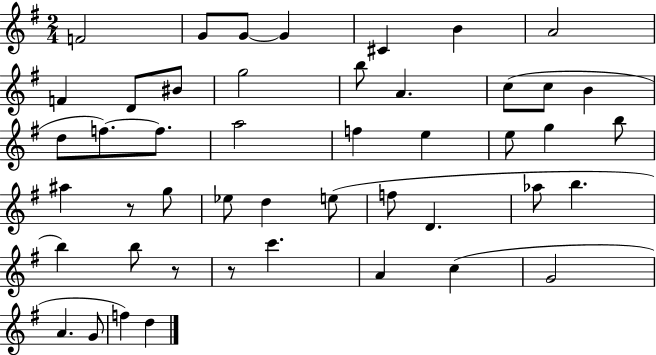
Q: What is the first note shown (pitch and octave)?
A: F4